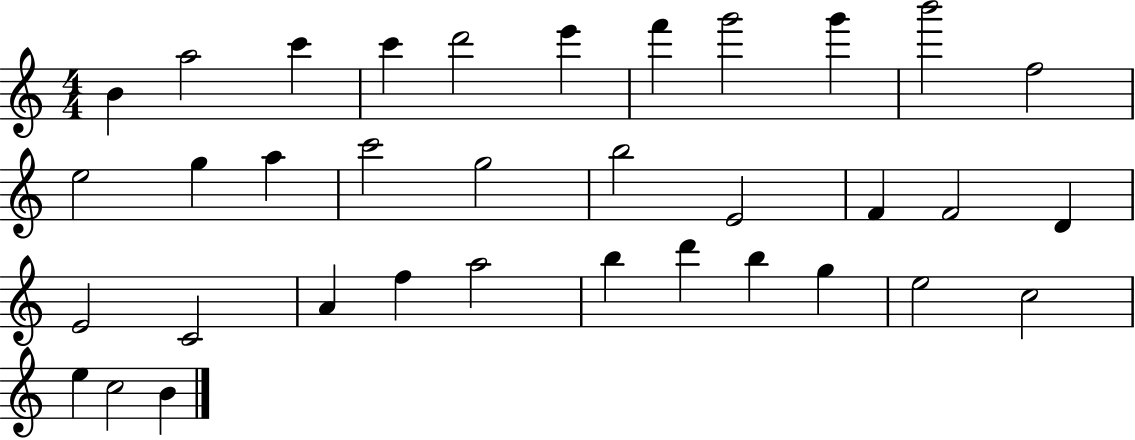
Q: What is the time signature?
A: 4/4